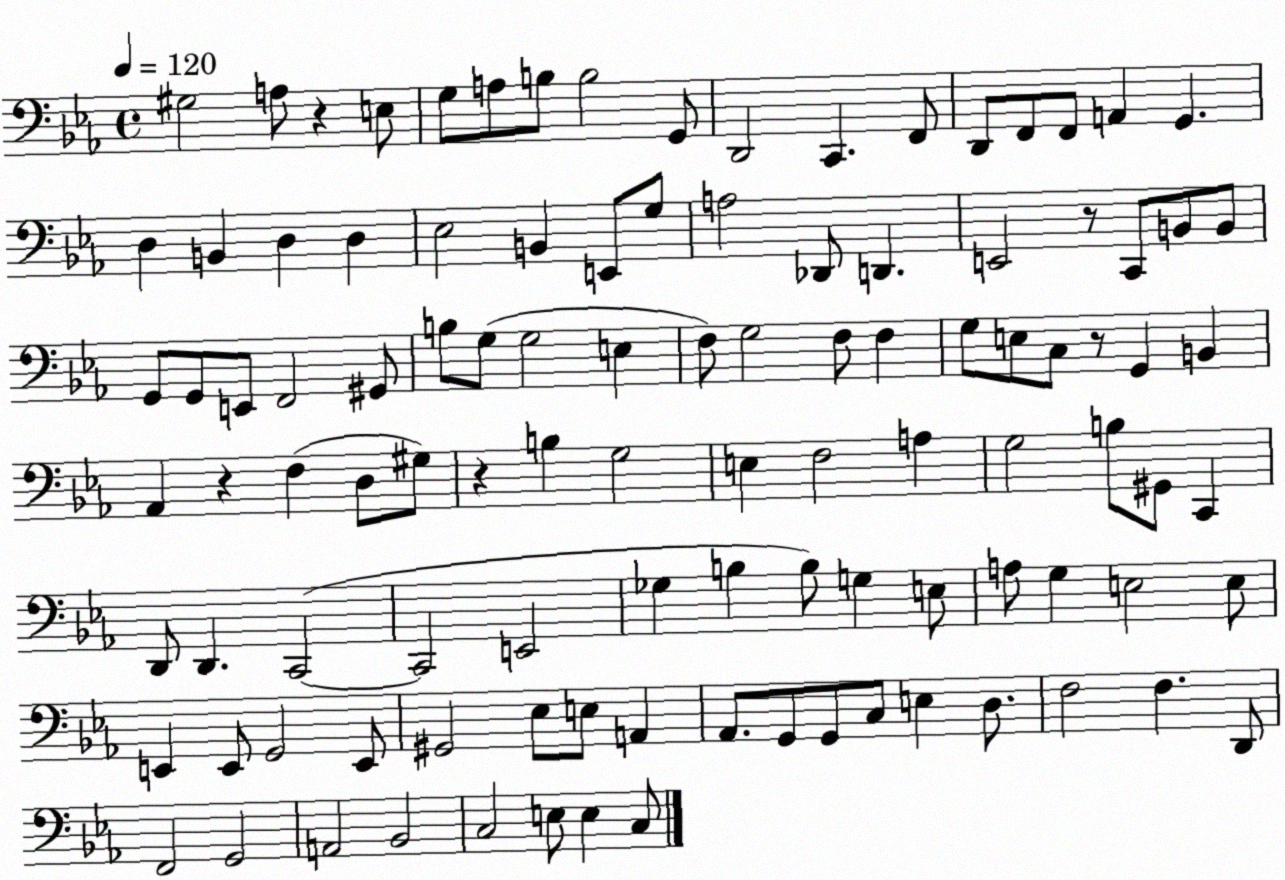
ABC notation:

X:1
T:
M:C
L:1/8
Q:1/4=120
K:Eb clef=bass
^G,4 =A, z2 =E, | G, =A, =B, =B,4 G,, | D,,4 C,,3 F,, | D,, F,, F,, =A,,2 G,,3 |
D,2 =B,,2 D,2 D,2 | E,4 =B,,2 =E,, G, | =A,4 _D,, =D,,3 | =E,,4 z C,, =B,, =B,, |
G,, G,, =E,, F,,4 ^G,, | =B, (G, G,4 =E,2 | F,) G,4 F, F,2 | G, =E, C, z G,,2 =B,,2 |
A,,2 z2 (F,2 D, ^G,) | z2 =B,2 G,4 | =E,2 F,4 =A,2 | G,4 =B, ^G,, C,,2 |
D,, D,,3 (C,,4- | C,,4 =E,,4 | _G,2 =B,2 =B,) =G,2 =E, | =A, G,2 =E,4 =E, |
=E,,2 =E,, G,,4 =E,, | ^G,,4 E, =E, =A,,2 | A,,3/2 G,, G,, C, =E,2 D,3/2 | F,4 F,3 D,, |
F,,4 G,,4 | =A,,4 B,,4 | C,4 =E, =E,2 C, |]